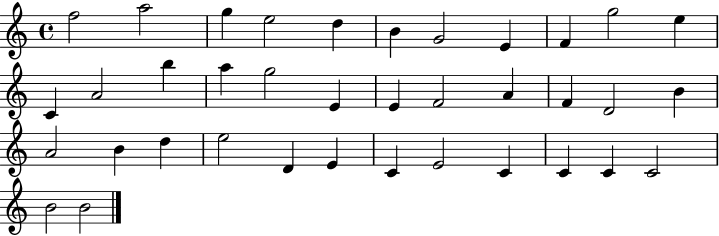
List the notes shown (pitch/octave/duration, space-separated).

F5/h A5/h G5/q E5/h D5/q B4/q G4/h E4/q F4/q G5/h E5/q C4/q A4/h B5/q A5/q G5/h E4/q E4/q F4/h A4/q F4/q D4/h B4/q A4/h B4/q D5/q E5/h D4/q E4/q C4/q E4/h C4/q C4/q C4/q C4/h B4/h B4/h